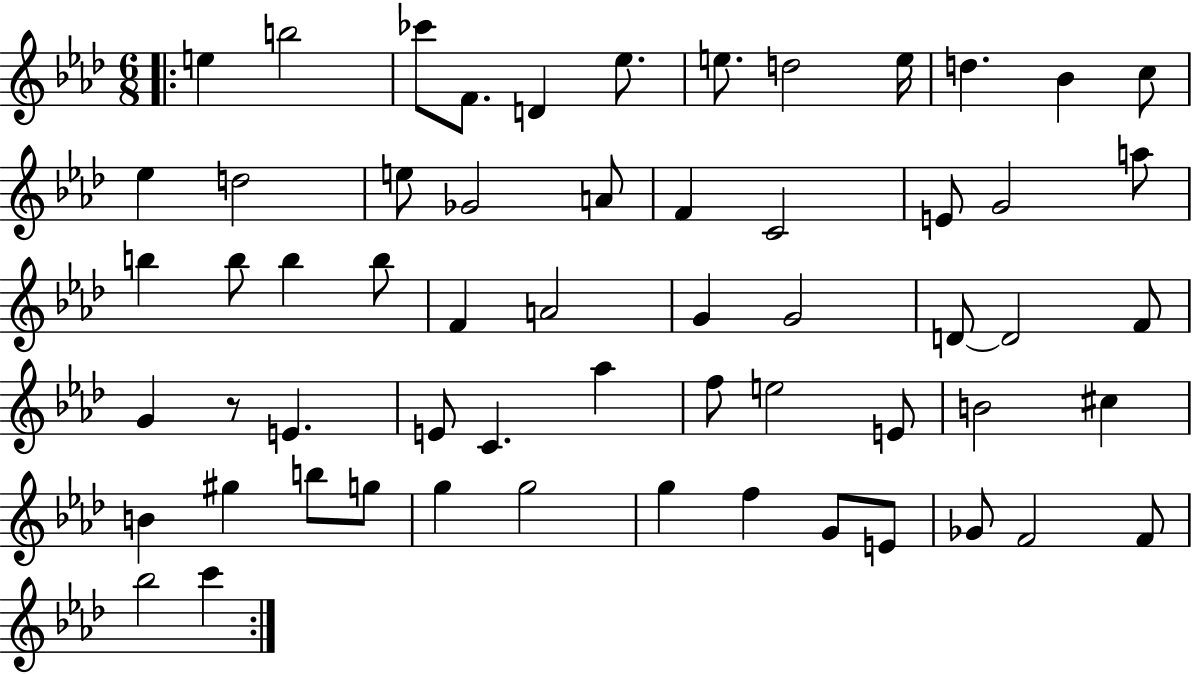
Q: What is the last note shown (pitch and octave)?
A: C6